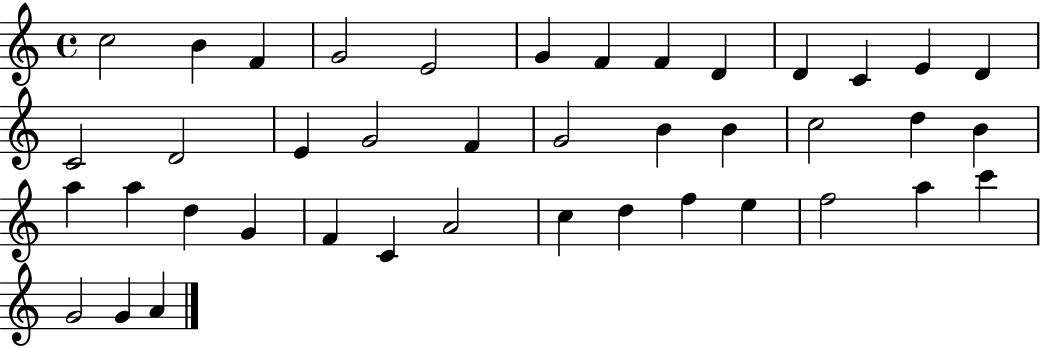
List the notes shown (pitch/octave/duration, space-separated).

C5/h B4/q F4/q G4/h E4/h G4/q F4/q F4/q D4/q D4/q C4/q E4/q D4/q C4/h D4/h E4/q G4/h F4/q G4/h B4/q B4/q C5/h D5/q B4/q A5/q A5/q D5/q G4/q F4/q C4/q A4/h C5/q D5/q F5/q E5/q F5/h A5/q C6/q G4/h G4/q A4/q